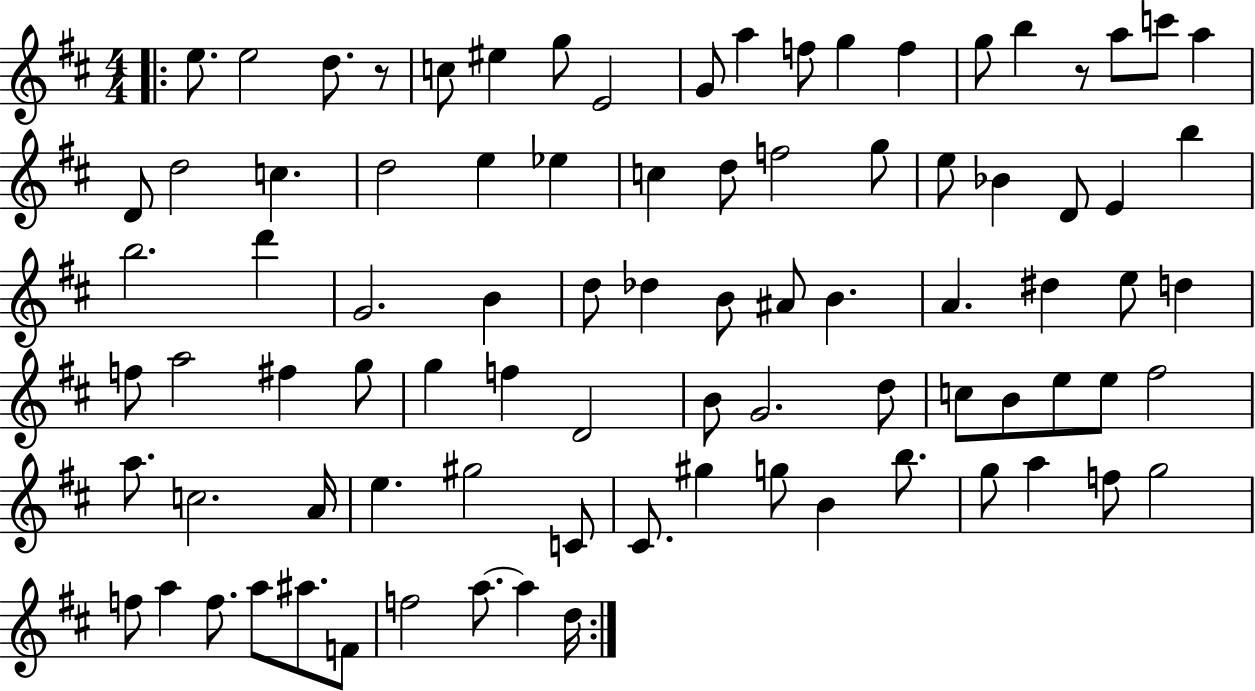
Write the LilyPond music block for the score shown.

{
  \clef treble
  \numericTimeSignature
  \time 4/4
  \key d \major
  \repeat volta 2 { \bar ".|:" e''8. e''2 d''8. r8 | c''8 eis''4 g''8 e'2 | g'8 a''4 f''8 g''4 f''4 | g''8 b''4 r8 a''8 c'''8 a''4 | \break d'8 d''2 c''4. | d''2 e''4 ees''4 | c''4 d''8 f''2 g''8 | e''8 bes'4 d'8 e'4 b''4 | \break b''2. d'''4 | g'2. b'4 | d''8 des''4 b'8 ais'8 b'4. | a'4. dis''4 e''8 d''4 | \break f''8 a''2 fis''4 g''8 | g''4 f''4 d'2 | b'8 g'2. d''8 | c''8 b'8 e''8 e''8 fis''2 | \break a''8. c''2. a'16 | e''4. gis''2 c'8 | cis'8. gis''4 g''8 b'4 b''8. | g''8 a''4 f''8 g''2 | \break f''8 a''4 f''8. a''8 ais''8. f'8 | f''2 a''8.~ a''4 d''16 | }
}